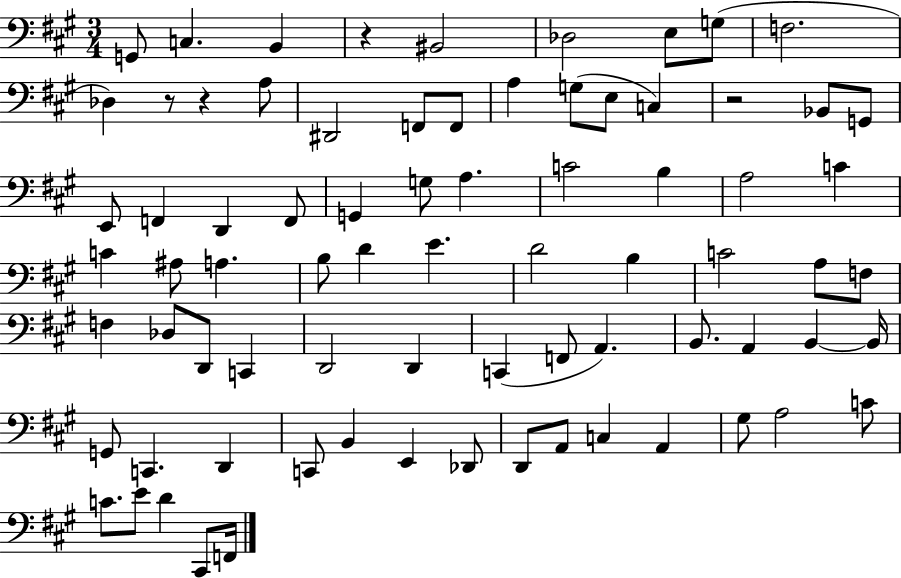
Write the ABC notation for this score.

X:1
T:
M:3/4
L:1/8
K:A clef=bass
=G,, =C,3 B,,2 | z2 ^B,,4 | _D,4 E, (=G, | =F,6 |
_D,2) z z2 A, | ^D,,4 =F,, =F,, | A,2 (=G, E, =C,2) | z4 _B,, =G,, |
E,, =F,,2 D,,2 =F,, | =G,,2 =G, A,3 | =C4 B,2 | A,4 =C2 |
=C2 ^A, =A,3 | B, D2 E3 | D4 B,2 | =C4 A, =F, |
=F,2 _D, =D,, =C,,2 | D,,4 D,,2 | (=C,,2 =F,, A,,3) | B,,3/2 A,,2 B,,2- B,,/2 |
=G,, =C,,3 D,,2 | =C,, B,,2 E,,2 _D,, | D,, A,, =C,2 A,,2 | G, A,4 =C |
=C3/2 E D2 ^C,, =F,,/2 |]